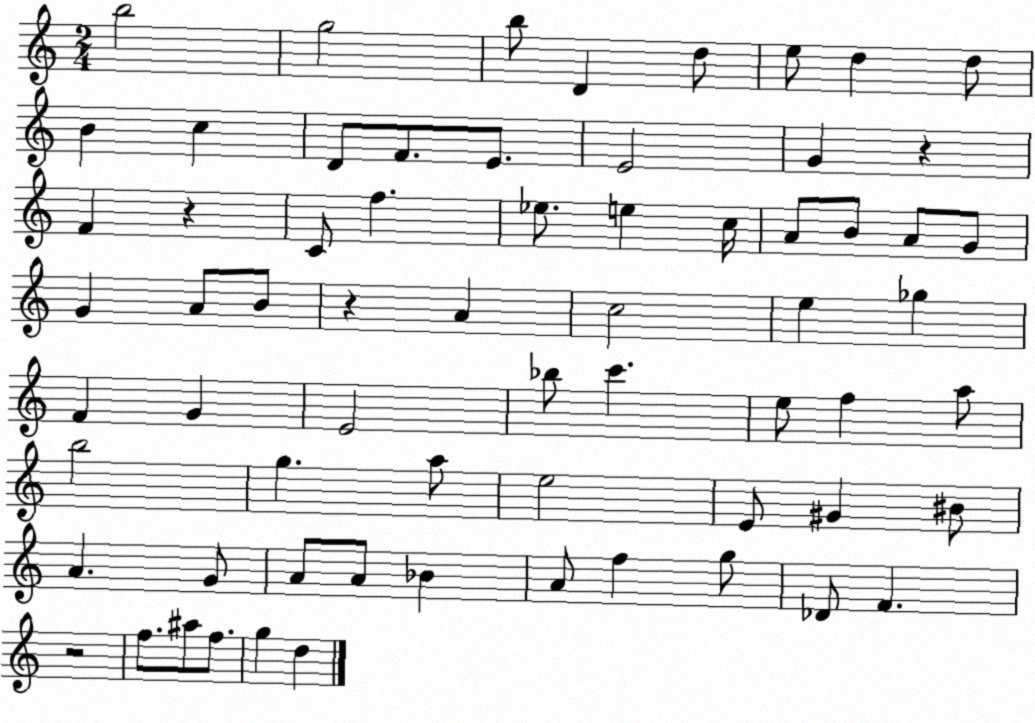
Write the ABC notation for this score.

X:1
T:
M:2/4
L:1/8
K:C
b4 | g4 | b D2 d | e d2 d |
B2 c2 | D F3/2 E3/2 | E4 | G2 z2 |
F2 z2 | C f3 | _e3/2 =e2 c/2 | A B A G |
G2 A B | z2 A2 | c4 | e2 _g2 |
F2 G2 | E4 | _b c'3 | e f2 a |
b4 | g3 a | e4 | E ^G2 ^B |
A3 G | A A _B2 | A f2 g | _D F3 |
z4 | f3/2 ^a f3/2 | g2 d2 |]